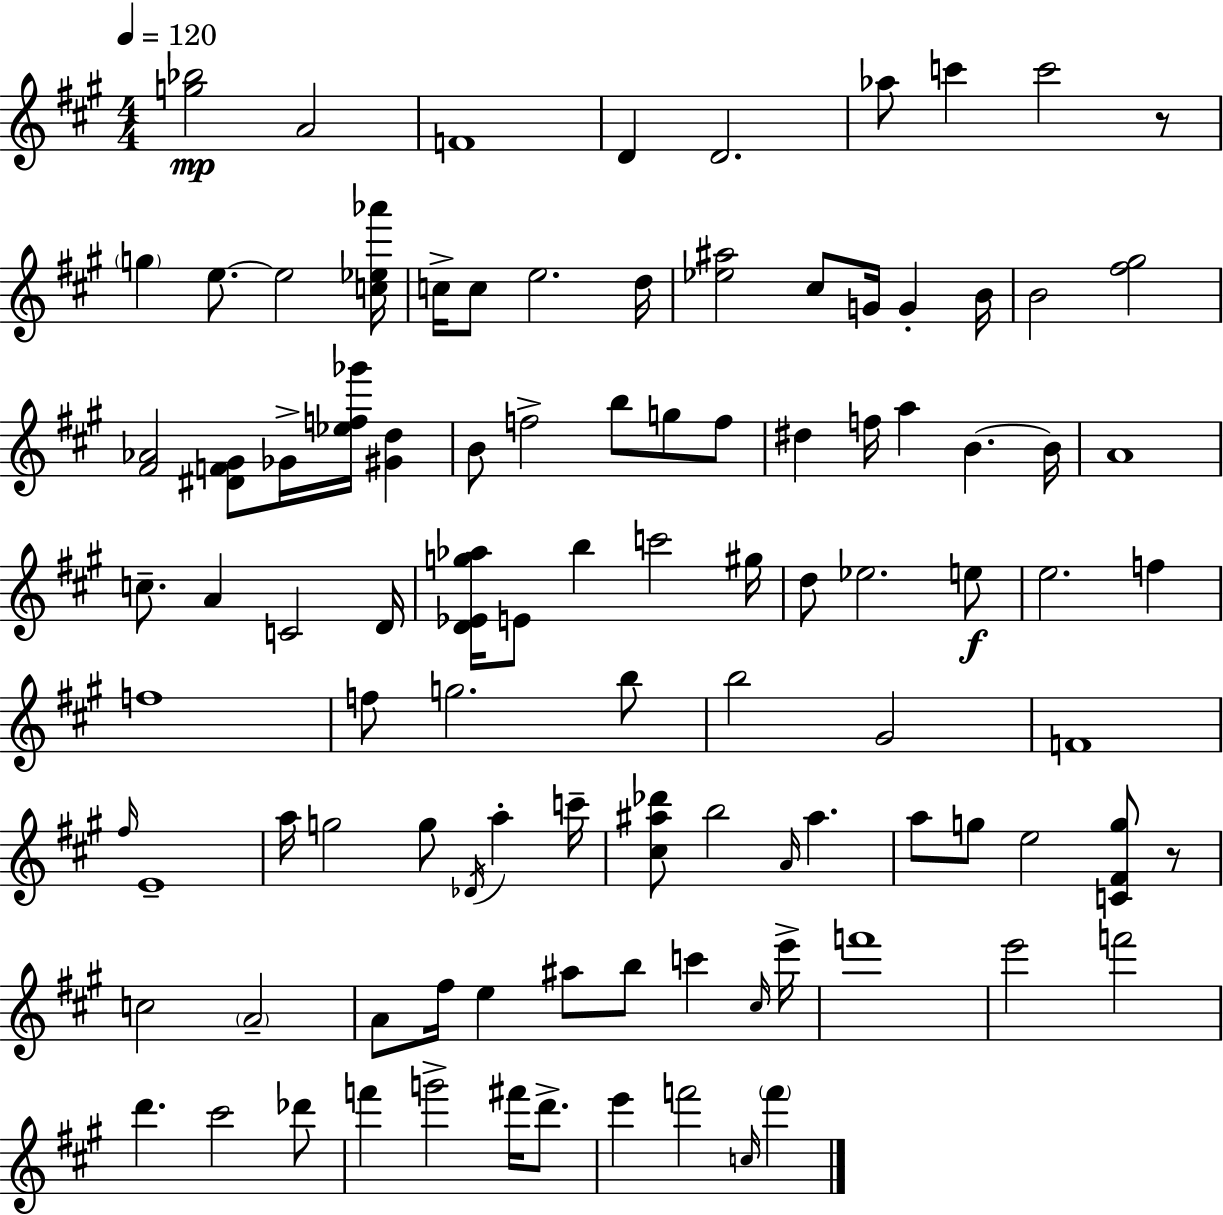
{
  \clef treble
  \numericTimeSignature
  \time 4/4
  \key a \major
  \tempo 4 = 120
  <g'' bes''>2\mp a'2 | f'1 | d'4 d'2. | aes''8 c'''4 c'''2 r8 | \break \parenthesize g''4 e''8.~ e''2 <c'' ees'' aes'''>16 | c''16-> c''8 e''2. d''16 | <ees'' ais''>2 cis''8 g'16 g'4-. b'16 | b'2 <fis'' gis''>2 | \break <fis' aes'>2 <dis' f' gis'>8 ges'16-> <ees'' f'' ges'''>16 <gis' d''>4 | b'8 f''2-> b''8 g''8 f''8 | dis''4 f''16 a''4 b'4.~ b'16 | a'1 | \break c''8.-- a'4 c'2 d'16 | <d' ees' g'' aes''>16 e'8 b''4 c'''2 gis''16 | d''8 ees''2. e''8\f | e''2. f''4 | \break f''1 | f''8 g''2. b''8 | b''2 gis'2 | f'1 | \break \grace { fis''16 } e'1-- | a''16 g''2 g''8 \acciaccatura { des'16 } a''4-. c'''16-- | <cis'' ais'' des'''>8 b''2 \grace { a'16 } ais''4. | a''8 g''8 e''2 <c' fis' g''>8 r8 | \break c''2 \parenthesize a'2-- | a'8 fis''16 e''4 ais''8 b''8 c'''4 \grace { cis''16 } e'''16-> | f'''1 | e'''2 f'''2 | \break d'''4. cis'''2 des'''8 | f'''4 g'''2-> fis'''16 d'''8.-> | e'''4 f'''2 \grace { c''16 } \parenthesize f'''4 | \bar "|."
}